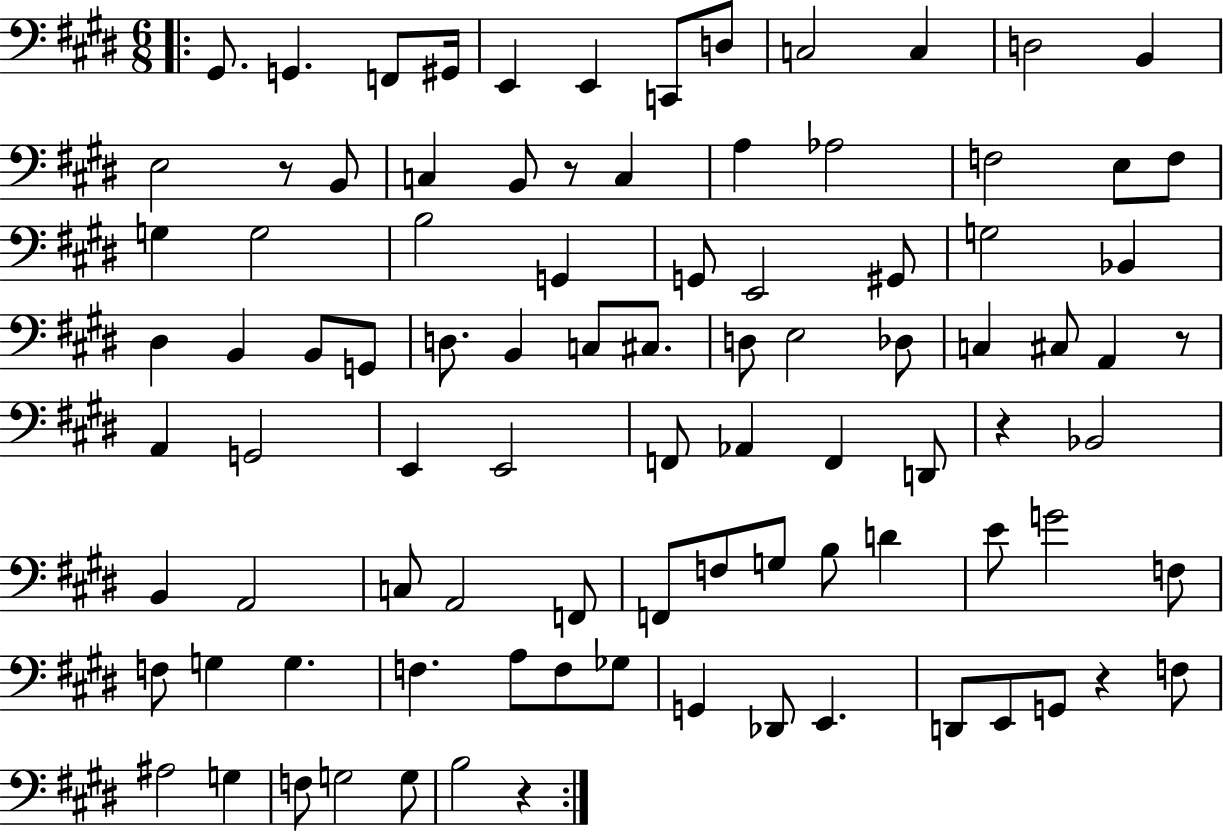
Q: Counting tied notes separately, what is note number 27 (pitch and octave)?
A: G2